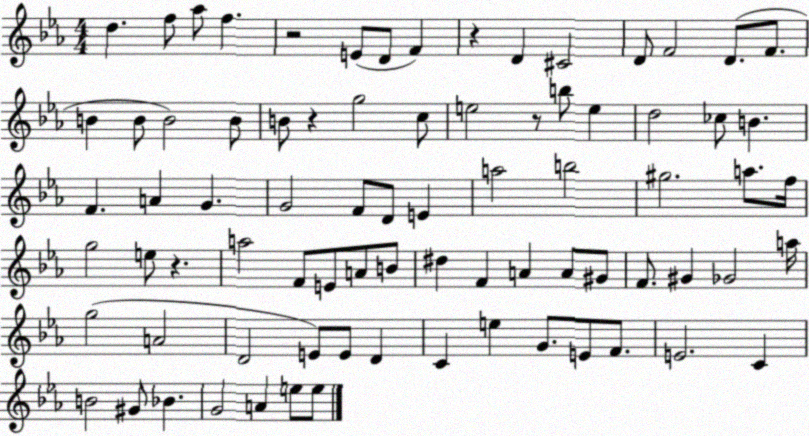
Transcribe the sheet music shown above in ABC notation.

X:1
T:
M:4/4
L:1/8
K:Eb
d3 f a f3 | z4 (=E D F2) | z2 D2 ^C4 | D F4 (D3/2 F3/2 |
=B2 =B =B4) =B | =B z2 g4 c | =e4 z =b =e2 | d4 _c =B3 |
F3 =A2 G3 | G4 F D =E2 | =a4 =b4 | ^g6 =a3/2 f/2 |
g4 =e z3 | =a4 F =E =A =B | ^d2 F2 =A2 =A ^G | F3/2 ^G2 _G4 =a/2 |
(g4 =A4 | D4 =E) =E D2 | C2 =e2 G3/2 =E F3/2 | =E6 C2 |
=B4 ^G _B3 | G4 =A2 =e =e |]